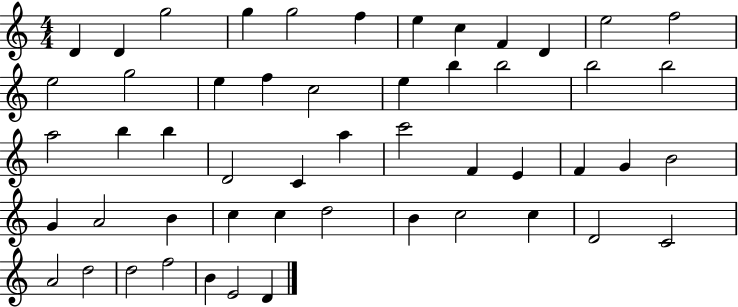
X:1
T:
M:4/4
L:1/8
K:C
D2 D2 g4 | g2 g4 f2 | e2 c2 F2 D2 | e4 f4 |
e4 g4 | e2 f2 c4 | e2 b2 b4 | b4 b4 |
a4 b2 b2 | D4 C2 a2 | c'4 F2 E2 | F2 G2 B4 |
G2 A4 B2 | c2 c2 d4 | B2 c4 c2 | D4 C4 |
A4 d4 | d4 f4 | B2 E4 D2 |]